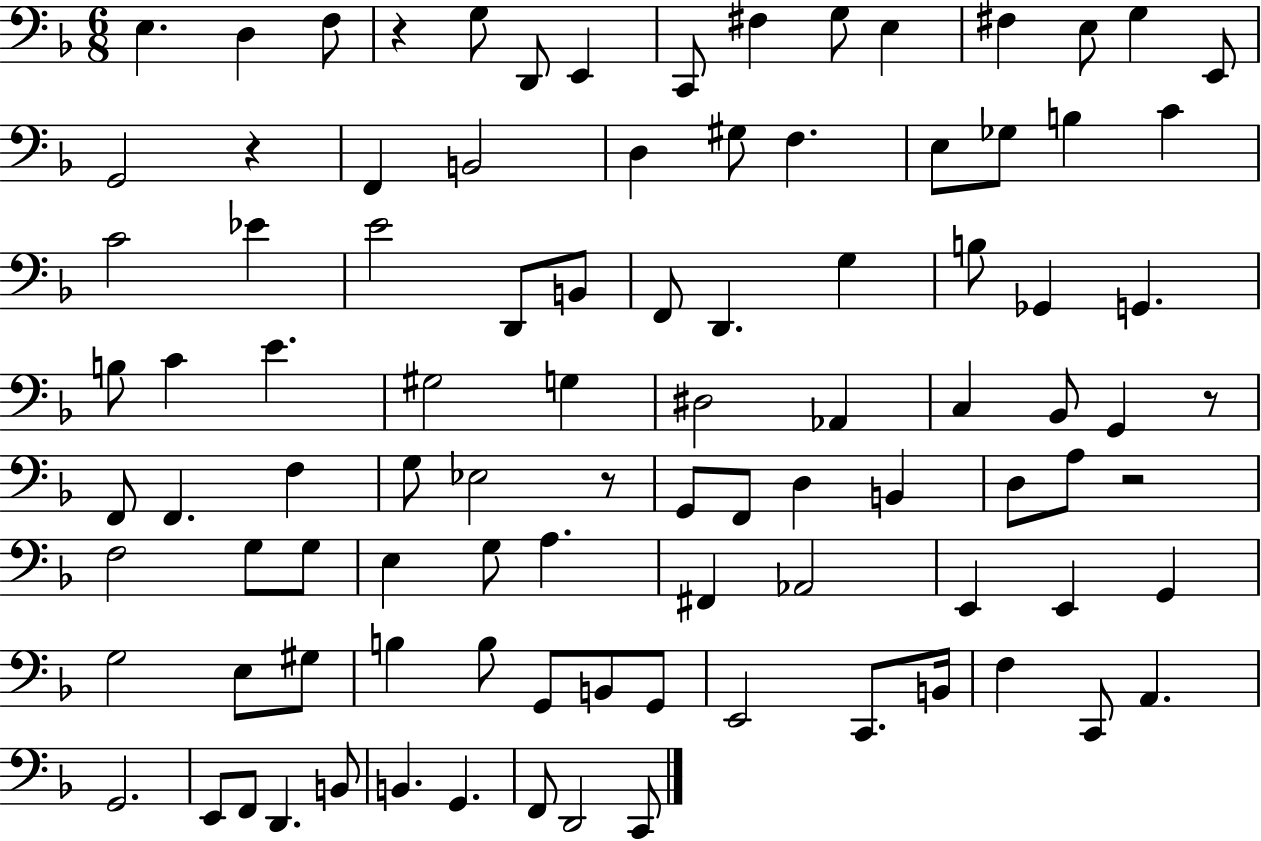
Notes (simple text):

E3/q. D3/q F3/e R/q G3/e D2/e E2/q C2/e F#3/q G3/e E3/q F#3/q E3/e G3/q E2/e G2/h R/q F2/q B2/h D3/q G#3/e F3/q. E3/e Gb3/e B3/q C4/q C4/h Eb4/q E4/h D2/e B2/e F2/e D2/q. G3/q B3/e Gb2/q G2/q. B3/e C4/q E4/q. G#3/h G3/q D#3/h Ab2/q C3/q Bb2/e G2/q R/e F2/e F2/q. F3/q G3/e Eb3/h R/e G2/e F2/e D3/q B2/q D3/e A3/e R/h F3/h G3/e G3/e E3/q G3/e A3/q. F#2/q Ab2/h E2/q E2/q G2/q G3/h E3/e G#3/e B3/q B3/e G2/e B2/e G2/e E2/h C2/e. B2/s F3/q C2/e A2/q. G2/h. E2/e F2/e D2/q. B2/e B2/q. G2/q. F2/e D2/h C2/e